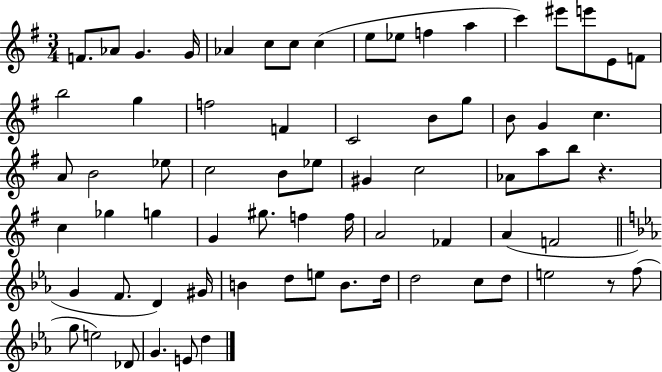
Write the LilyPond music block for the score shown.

{
  \clef treble
  \numericTimeSignature
  \time 3/4
  \key g \major
  f'8. aes'8 g'4. g'16 | aes'4 c''8 c''8 c''4( | e''8 ees''8 f''4 a''4 | c'''4) eis'''8 e'''8 e'8 f'8 | \break b''2 g''4 | f''2 f'4 | c'2 b'8 g''8 | b'8 g'4 c''4. | \break a'8 b'2 ees''8 | c''2 b'8 ees''8 | gis'4 c''2 | aes'8 a''8 b''8 r4. | \break c''4 ges''4 g''4 | g'4 gis''8. f''4 f''16 | a'2 fes'4 | a'4( f'2 | \break \bar "||" \break \key c \minor g'4 f'8. d'4) gis'16 | b'4 d''8 e''8 b'8. d''16 | d''2 c''8 d''8 | e''2 r8 f''8( | \break g''8 e''2) des'8 | g'4. e'8 d''4 | \bar "|."
}